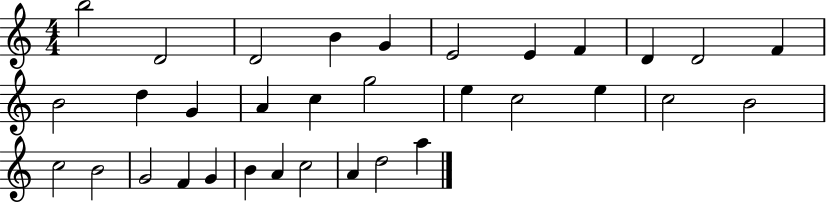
{
  \clef treble
  \numericTimeSignature
  \time 4/4
  \key c \major
  b''2 d'2 | d'2 b'4 g'4 | e'2 e'4 f'4 | d'4 d'2 f'4 | \break b'2 d''4 g'4 | a'4 c''4 g''2 | e''4 c''2 e''4 | c''2 b'2 | \break c''2 b'2 | g'2 f'4 g'4 | b'4 a'4 c''2 | a'4 d''2 a''4 | \break \bar "|."
}